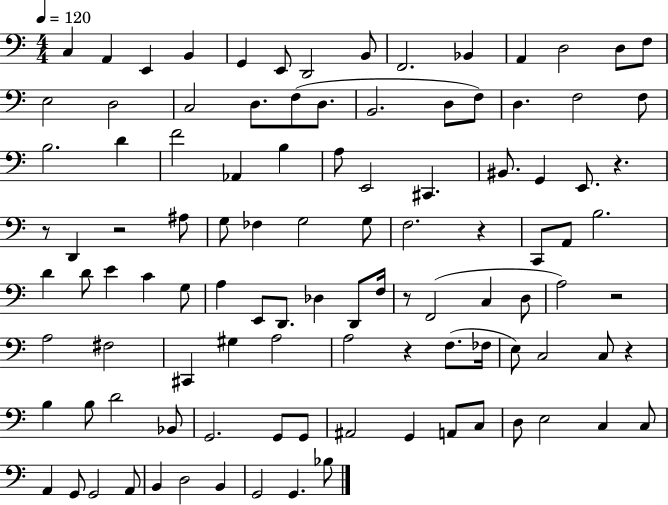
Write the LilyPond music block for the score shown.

{
  \clef bass
  \numericTimeSignature
  \time 4/4
  \key c \major
  \tempo 4 = 120
  c4 a,4 e,4 b,4 | g,4 e,8 d,2 b,8 | f,2. bes,4 | a,4 d2 d8 f8 | \break e2 d2 | c2 d8. f8( d8. | b,2. d8 f8) | d4. f2 f8 | \break b2. d'4 | f'2 aes,4 b4 | a8 e,2 cis,4. | bis,8. g,4 e,8. r4. | \break r8 d,4 r2 ais8 | g8 fes4 g2 g8 | f2. r4 | c,8 a,8 b2. | \break d'4 d'8 e'4 c'4 g8 | a4 e,8 d,8. des4 d,8 f16 | r8 f,2( c4 d8 | a2) r2 | \break a2 fis2 | cis,4 gis4 a2 | a2 r4 f8.( fes16 | e8) c2 c8 r4 | \break b4 b8 d'2 bes,8 | g,2. g,8 g,8 | ais,2 g,4 a,8 c8 | d8 e2 c4 c8 | \break a,4 g,8 g,2 a,8 | b,4 d2 b,4 | g,2 g,4. bes8 | \bar "|."
}